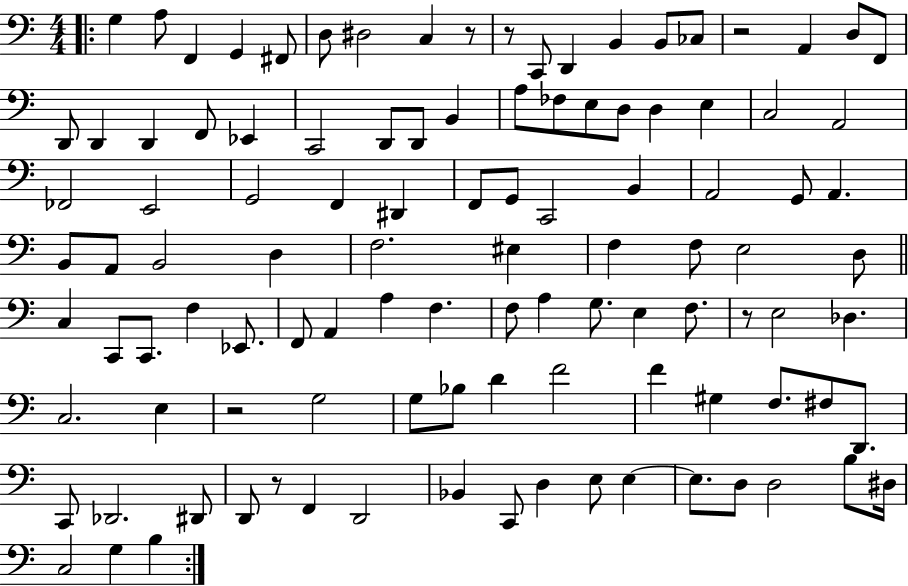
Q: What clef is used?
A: bass